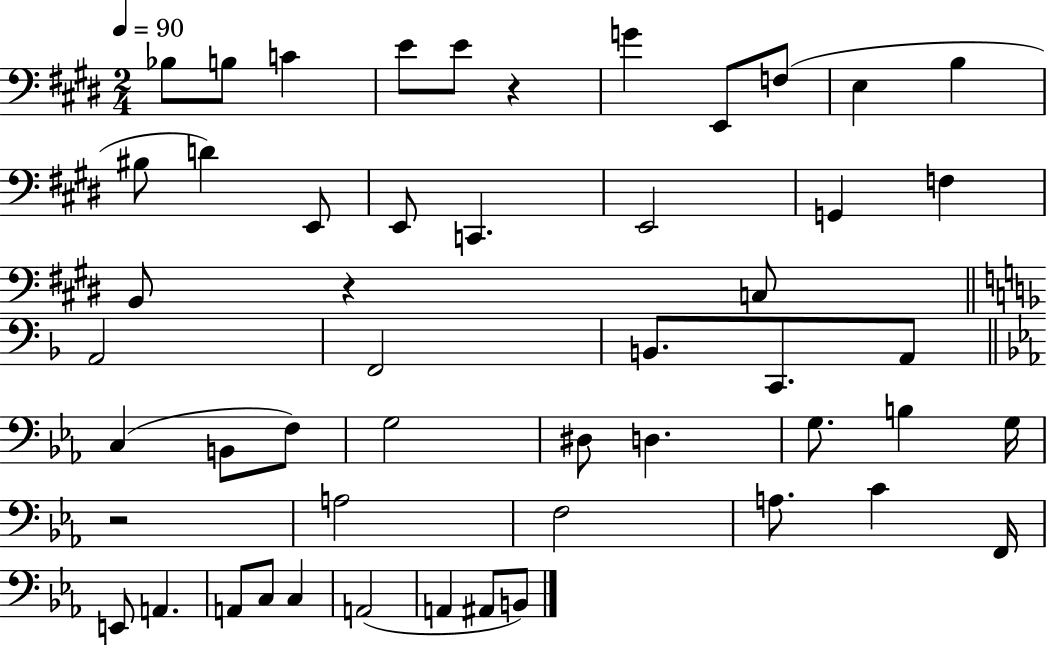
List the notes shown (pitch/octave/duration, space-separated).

Bb3/e B3/e C4/q E4/e E4/e R/q G4/q E2/e F3/e E3/q B3/q B#3/e D4/q E2/e E2/e C2/q. E2/h G2/q F3/q B2/e R/q C3/e A2/h F2/h B2/e. C2/e. A2/e C3/q B2/e F3/e G3/h D#3/e D3/q. G3/e. B3/q G3/s R/h A3/h F3/h A3/e. C4/q F2/s E2/e A2/q. A2/e C3/e C3/q A2/h A2/q A#2/e B2/e